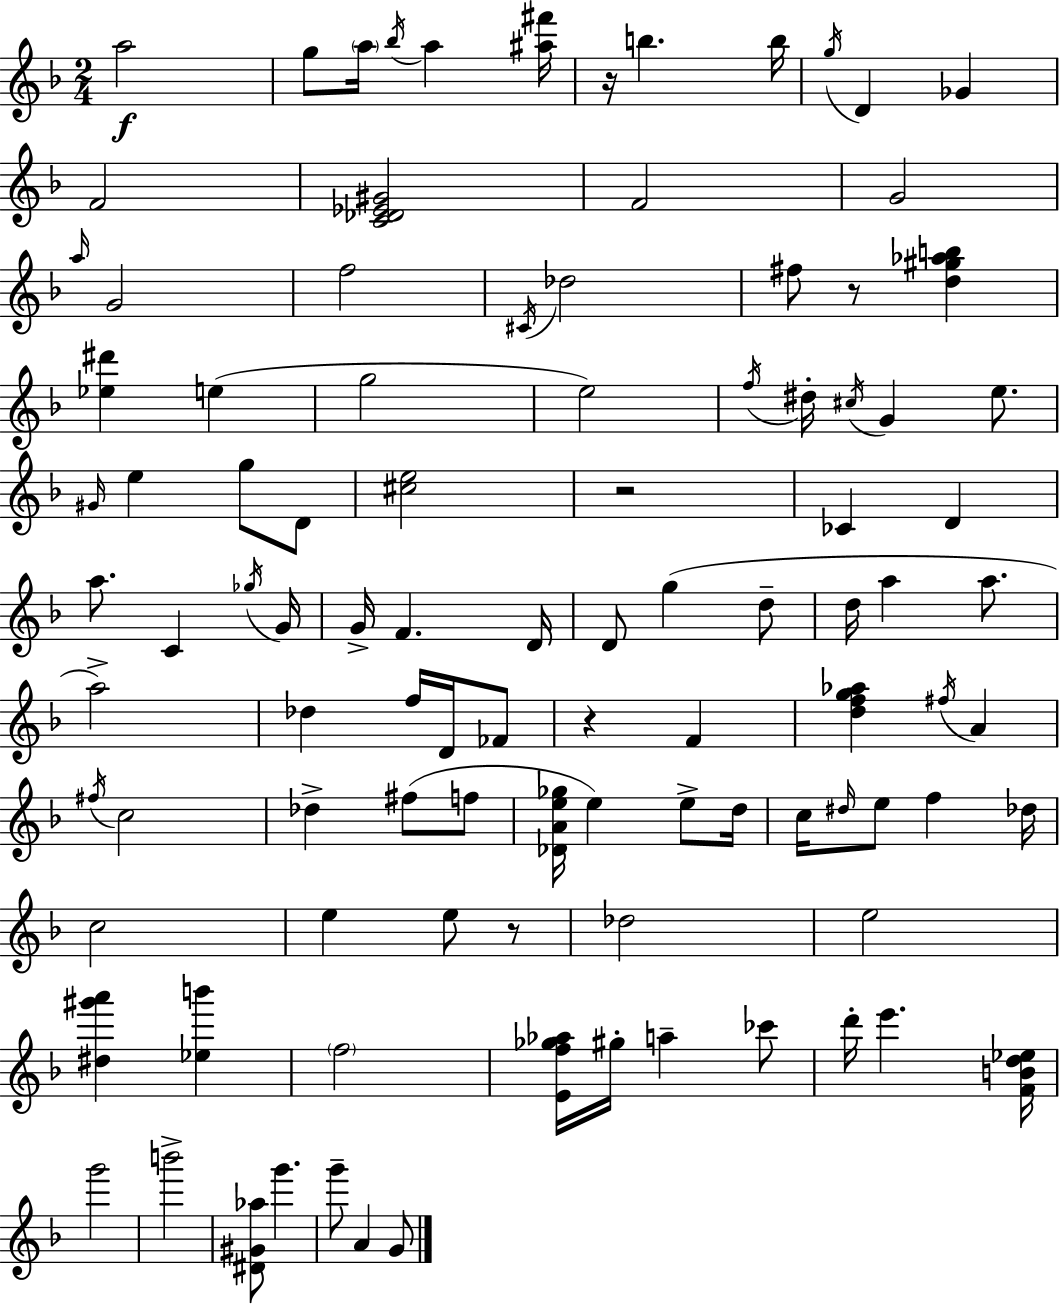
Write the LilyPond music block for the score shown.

{
  \clef treble
  \numericTimeSignature
  \time 2/4
  \key f \major
  a''2\f | g''8 \parenthesize a''16 \acciaccatura { bes''16 } a''4 <ais'' fis'''>16 | r16 b''4. b''16 | \acciaccatura { g''16 } d'4 ges'4 | \break f'2 | <c' des' ees' gis'>2 | f'2 | g'2 | \break \grace { a''16 } g'2 | f''2 | \acciaccatura { cis'16 } des''2 | fis''8 r8 <d'' gis'' aes'' b''>4 | \break <ees'' dis'''>4 e''4( | g''2 | e''2) | \acciaccatura { f''16 } dis''16-. \acciaccatura { cis''16 } g'4 e''8. | \break \grace { gis'16 } e''4 g''8 d'8 | <cis'' e''>2 | r2 | ces'4 d'4 | \break a''8. c'4 \acciaccatura { ges''16 } g'16 | g'16-> f'4. d'16 | d'8 g''4( d''8-- | d''16 a''4 a''8. | \break a''2->) | des''4 f''16 d'16 fes'8 | r4 f'4 | <d'' f'' g'' aes''>4 \acciaccatura { fis''16 } a'4 | \break \acciaccatura { fis''16 } c''2 | des''4-> fis''8( f''8 | <des' a' e'' ges''>16 e''4) e''8-> d''16 | c''16 \grace { dis''16 } e''8 f''4 des''16 | \break c''2 | e''4 e''8 r8 | des''2 | e''2 | \break <dis'' gis''' a'''>4 <ees'' b'''>4 | \parenthesize f''2 | <e' f'' ges'' aes''>16 gis''16-. a''4-- ces'''8 | d'''16-. e'''4. <f' b' d'' ees''>16 | \break g'''2 | b'''2-> | <dis' gis' aes''>8 g'''4. | g'''8-- a'4 g'8 | \break \bar "|."
}